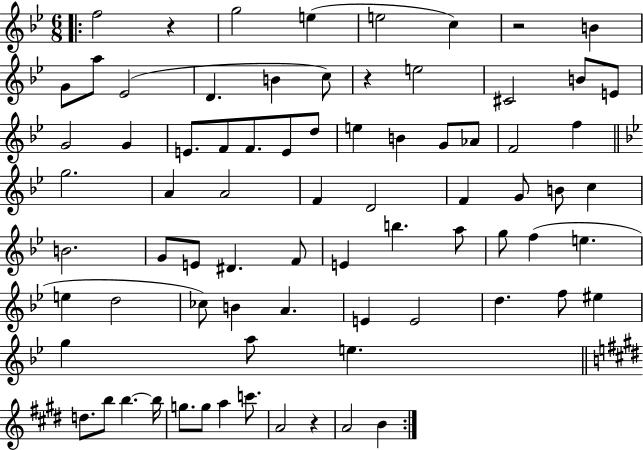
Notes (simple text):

F5/h R/q G5/h E5/q E5/h C5/q R/h B4/q G4/e A5/e Eb4/h D4/q. B4/q C5/e R/q E5/h C#4/h B4/e E4/e G4/h G4/q E4/e. F4/e F4/e. E4/e D5/e E5/q B4/q G4/e Ab4/e F4/h F5/q G5/h. A4/q A4/h F4/q D4/h F4/q G4/e B4/e C5/q B4/h. G4/e E4/e D#4/q. F4/e E4/q B5/q. A5/e G5/e F5/q E5/q. E5/q D5/h Cb5/e B4/q A4/q. E4/q E4/h D5/q. F5/e E#5/q G5/q A5/e E5/q. D5/e. B5/e B5/q. B5/s G5/e. G5/e A5/q C6/e. A4/h R/q A4/h B4/q